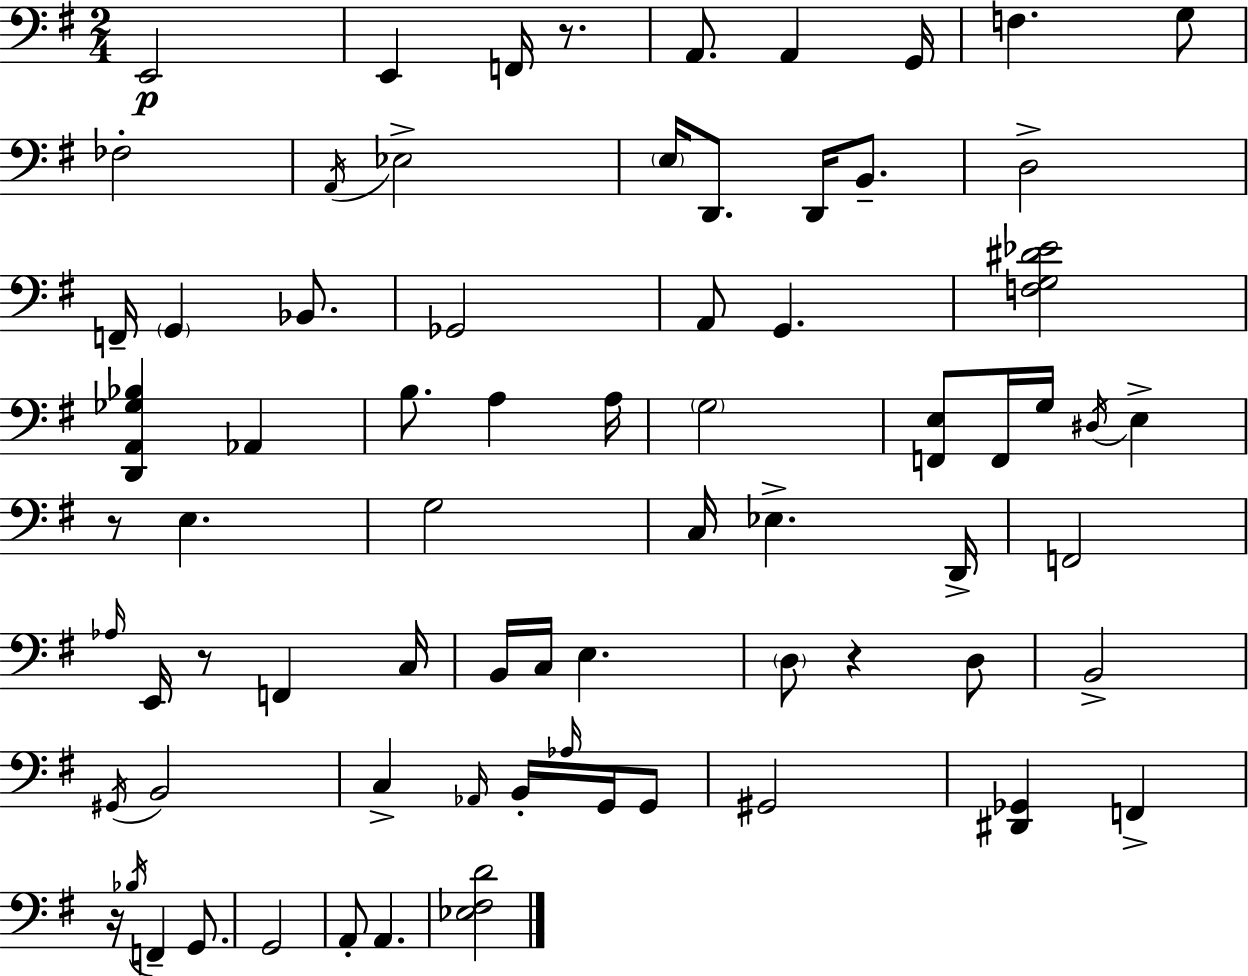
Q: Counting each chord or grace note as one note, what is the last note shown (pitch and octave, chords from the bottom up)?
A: [Eb3,F#3,D4]